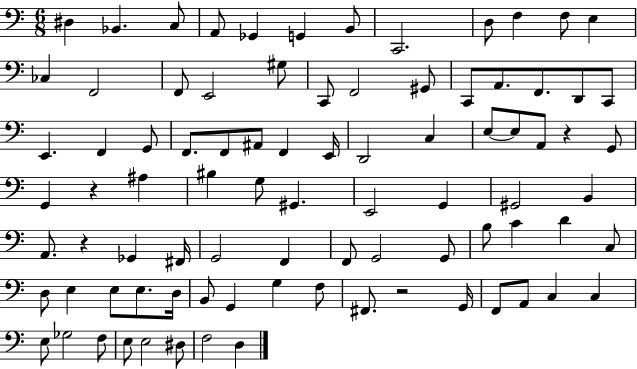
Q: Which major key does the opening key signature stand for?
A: C major